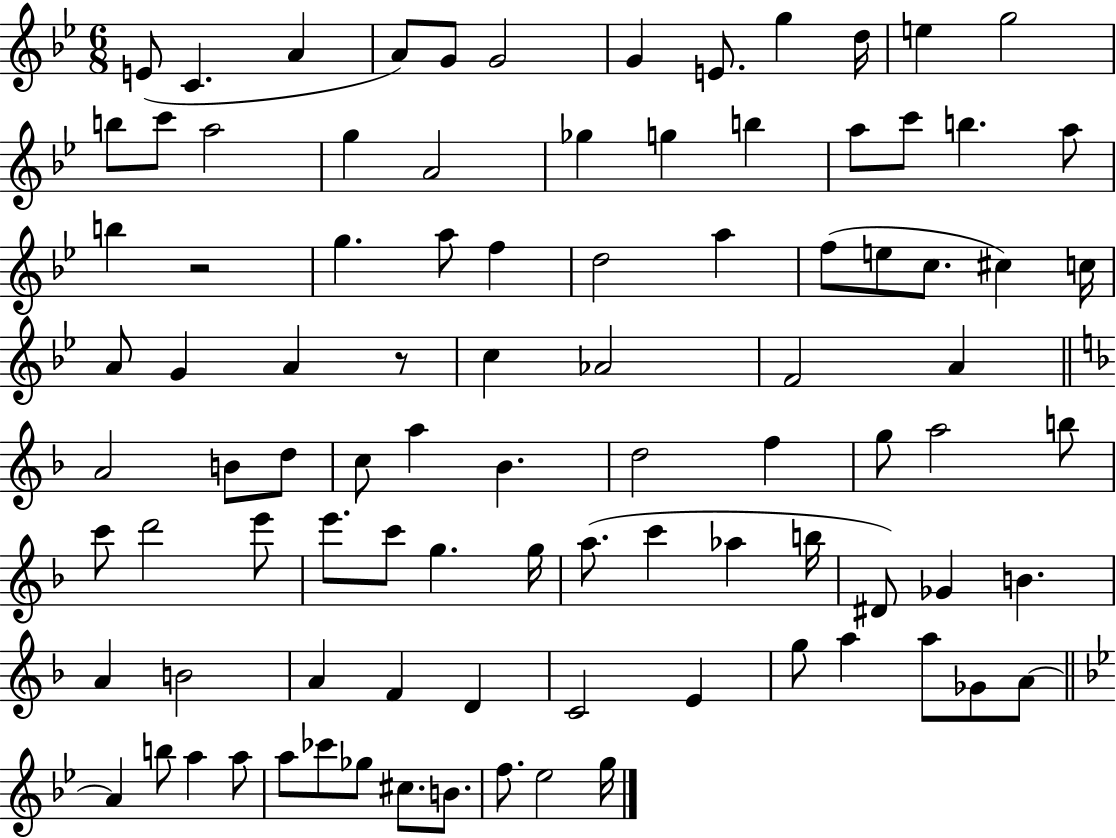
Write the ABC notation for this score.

X:1
T:
M:6/8
L:1/8
K:Bb
(=E C3 A2 | A) G G4 | G2 =E3/2 g2 d/2 | =e2 g4 |
=b c' a4 | g2 A4 | _g2 =g2 =b2 | a c' =b3 a |
=b2 z4 | g3 a f2 | d4 a2 | (f =e c3/2 ^c2) =c/2 |
A G2 A2 z | c2 _A4 | F4 A2 ||
K:F
A4 =B d | c a2 B3 | d4 f2 | g a4 =b |
c' d'4 e' | e'3/2 c' g3 g/2 | (a3/2 c'2 _a2 =b/2 | ^D) _G2 =B3 |
A2 =B4 | A2 F2 D2 | C4 E2 | g a2 a _G A- ||
K:Gm
A2 =b a2 a | a _c' _g ^c3/2 =B3/2 | f3/2 e4 g/2 |]